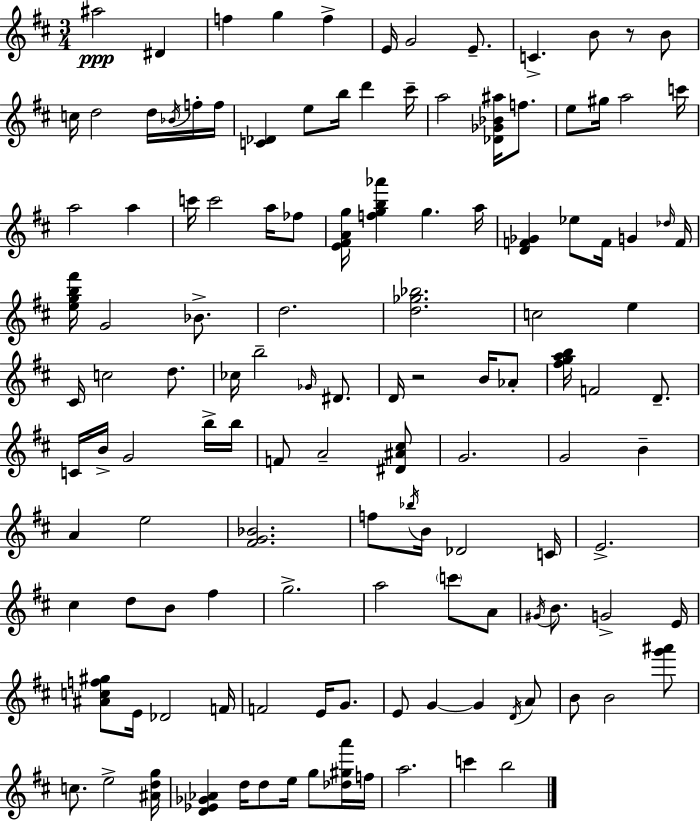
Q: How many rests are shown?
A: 2